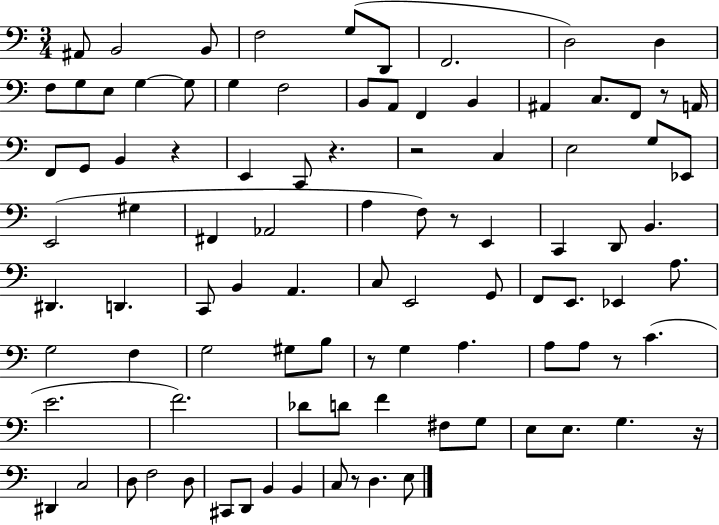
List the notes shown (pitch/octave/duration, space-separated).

A#2/e B2/h B2/e F3/h G3/e D2/e F2/h. D3/h D3/q F3/e G3/e E3/e G3/q G3/e G3/q F3/h B2/e A2/e F2/q B2/q A#2/q C3/e. F2/e R/e A2/s F2/e G2/e B2/q R/q E2/q C2/e R/q. R/h C3/q E3/h G3/e Eb2/e E2/h G#3/q F#2/q Ab2/h A3/q F3/e R/e E2/q C2/q D2/e B2/q. D#2/q. D2/q. C2/e B2/q A2/q. C3/e E2/h G2/e F2/e E2/e. Eb2/q A3/e. G3/h F3/q G3/h G#3/e B3/e R/e G3/q A3/q. A3/e A3/e R/e C4/q. E4/h. F4/h. Db4/e D4/e F4/q F#3/e G3/e E3/e E3/e. G3/q. R/s D#2/q C3/h D3/e F3/h D3/e C#2/e D2/e B2/q B2/q C3/e R/e D3/q. E3/e